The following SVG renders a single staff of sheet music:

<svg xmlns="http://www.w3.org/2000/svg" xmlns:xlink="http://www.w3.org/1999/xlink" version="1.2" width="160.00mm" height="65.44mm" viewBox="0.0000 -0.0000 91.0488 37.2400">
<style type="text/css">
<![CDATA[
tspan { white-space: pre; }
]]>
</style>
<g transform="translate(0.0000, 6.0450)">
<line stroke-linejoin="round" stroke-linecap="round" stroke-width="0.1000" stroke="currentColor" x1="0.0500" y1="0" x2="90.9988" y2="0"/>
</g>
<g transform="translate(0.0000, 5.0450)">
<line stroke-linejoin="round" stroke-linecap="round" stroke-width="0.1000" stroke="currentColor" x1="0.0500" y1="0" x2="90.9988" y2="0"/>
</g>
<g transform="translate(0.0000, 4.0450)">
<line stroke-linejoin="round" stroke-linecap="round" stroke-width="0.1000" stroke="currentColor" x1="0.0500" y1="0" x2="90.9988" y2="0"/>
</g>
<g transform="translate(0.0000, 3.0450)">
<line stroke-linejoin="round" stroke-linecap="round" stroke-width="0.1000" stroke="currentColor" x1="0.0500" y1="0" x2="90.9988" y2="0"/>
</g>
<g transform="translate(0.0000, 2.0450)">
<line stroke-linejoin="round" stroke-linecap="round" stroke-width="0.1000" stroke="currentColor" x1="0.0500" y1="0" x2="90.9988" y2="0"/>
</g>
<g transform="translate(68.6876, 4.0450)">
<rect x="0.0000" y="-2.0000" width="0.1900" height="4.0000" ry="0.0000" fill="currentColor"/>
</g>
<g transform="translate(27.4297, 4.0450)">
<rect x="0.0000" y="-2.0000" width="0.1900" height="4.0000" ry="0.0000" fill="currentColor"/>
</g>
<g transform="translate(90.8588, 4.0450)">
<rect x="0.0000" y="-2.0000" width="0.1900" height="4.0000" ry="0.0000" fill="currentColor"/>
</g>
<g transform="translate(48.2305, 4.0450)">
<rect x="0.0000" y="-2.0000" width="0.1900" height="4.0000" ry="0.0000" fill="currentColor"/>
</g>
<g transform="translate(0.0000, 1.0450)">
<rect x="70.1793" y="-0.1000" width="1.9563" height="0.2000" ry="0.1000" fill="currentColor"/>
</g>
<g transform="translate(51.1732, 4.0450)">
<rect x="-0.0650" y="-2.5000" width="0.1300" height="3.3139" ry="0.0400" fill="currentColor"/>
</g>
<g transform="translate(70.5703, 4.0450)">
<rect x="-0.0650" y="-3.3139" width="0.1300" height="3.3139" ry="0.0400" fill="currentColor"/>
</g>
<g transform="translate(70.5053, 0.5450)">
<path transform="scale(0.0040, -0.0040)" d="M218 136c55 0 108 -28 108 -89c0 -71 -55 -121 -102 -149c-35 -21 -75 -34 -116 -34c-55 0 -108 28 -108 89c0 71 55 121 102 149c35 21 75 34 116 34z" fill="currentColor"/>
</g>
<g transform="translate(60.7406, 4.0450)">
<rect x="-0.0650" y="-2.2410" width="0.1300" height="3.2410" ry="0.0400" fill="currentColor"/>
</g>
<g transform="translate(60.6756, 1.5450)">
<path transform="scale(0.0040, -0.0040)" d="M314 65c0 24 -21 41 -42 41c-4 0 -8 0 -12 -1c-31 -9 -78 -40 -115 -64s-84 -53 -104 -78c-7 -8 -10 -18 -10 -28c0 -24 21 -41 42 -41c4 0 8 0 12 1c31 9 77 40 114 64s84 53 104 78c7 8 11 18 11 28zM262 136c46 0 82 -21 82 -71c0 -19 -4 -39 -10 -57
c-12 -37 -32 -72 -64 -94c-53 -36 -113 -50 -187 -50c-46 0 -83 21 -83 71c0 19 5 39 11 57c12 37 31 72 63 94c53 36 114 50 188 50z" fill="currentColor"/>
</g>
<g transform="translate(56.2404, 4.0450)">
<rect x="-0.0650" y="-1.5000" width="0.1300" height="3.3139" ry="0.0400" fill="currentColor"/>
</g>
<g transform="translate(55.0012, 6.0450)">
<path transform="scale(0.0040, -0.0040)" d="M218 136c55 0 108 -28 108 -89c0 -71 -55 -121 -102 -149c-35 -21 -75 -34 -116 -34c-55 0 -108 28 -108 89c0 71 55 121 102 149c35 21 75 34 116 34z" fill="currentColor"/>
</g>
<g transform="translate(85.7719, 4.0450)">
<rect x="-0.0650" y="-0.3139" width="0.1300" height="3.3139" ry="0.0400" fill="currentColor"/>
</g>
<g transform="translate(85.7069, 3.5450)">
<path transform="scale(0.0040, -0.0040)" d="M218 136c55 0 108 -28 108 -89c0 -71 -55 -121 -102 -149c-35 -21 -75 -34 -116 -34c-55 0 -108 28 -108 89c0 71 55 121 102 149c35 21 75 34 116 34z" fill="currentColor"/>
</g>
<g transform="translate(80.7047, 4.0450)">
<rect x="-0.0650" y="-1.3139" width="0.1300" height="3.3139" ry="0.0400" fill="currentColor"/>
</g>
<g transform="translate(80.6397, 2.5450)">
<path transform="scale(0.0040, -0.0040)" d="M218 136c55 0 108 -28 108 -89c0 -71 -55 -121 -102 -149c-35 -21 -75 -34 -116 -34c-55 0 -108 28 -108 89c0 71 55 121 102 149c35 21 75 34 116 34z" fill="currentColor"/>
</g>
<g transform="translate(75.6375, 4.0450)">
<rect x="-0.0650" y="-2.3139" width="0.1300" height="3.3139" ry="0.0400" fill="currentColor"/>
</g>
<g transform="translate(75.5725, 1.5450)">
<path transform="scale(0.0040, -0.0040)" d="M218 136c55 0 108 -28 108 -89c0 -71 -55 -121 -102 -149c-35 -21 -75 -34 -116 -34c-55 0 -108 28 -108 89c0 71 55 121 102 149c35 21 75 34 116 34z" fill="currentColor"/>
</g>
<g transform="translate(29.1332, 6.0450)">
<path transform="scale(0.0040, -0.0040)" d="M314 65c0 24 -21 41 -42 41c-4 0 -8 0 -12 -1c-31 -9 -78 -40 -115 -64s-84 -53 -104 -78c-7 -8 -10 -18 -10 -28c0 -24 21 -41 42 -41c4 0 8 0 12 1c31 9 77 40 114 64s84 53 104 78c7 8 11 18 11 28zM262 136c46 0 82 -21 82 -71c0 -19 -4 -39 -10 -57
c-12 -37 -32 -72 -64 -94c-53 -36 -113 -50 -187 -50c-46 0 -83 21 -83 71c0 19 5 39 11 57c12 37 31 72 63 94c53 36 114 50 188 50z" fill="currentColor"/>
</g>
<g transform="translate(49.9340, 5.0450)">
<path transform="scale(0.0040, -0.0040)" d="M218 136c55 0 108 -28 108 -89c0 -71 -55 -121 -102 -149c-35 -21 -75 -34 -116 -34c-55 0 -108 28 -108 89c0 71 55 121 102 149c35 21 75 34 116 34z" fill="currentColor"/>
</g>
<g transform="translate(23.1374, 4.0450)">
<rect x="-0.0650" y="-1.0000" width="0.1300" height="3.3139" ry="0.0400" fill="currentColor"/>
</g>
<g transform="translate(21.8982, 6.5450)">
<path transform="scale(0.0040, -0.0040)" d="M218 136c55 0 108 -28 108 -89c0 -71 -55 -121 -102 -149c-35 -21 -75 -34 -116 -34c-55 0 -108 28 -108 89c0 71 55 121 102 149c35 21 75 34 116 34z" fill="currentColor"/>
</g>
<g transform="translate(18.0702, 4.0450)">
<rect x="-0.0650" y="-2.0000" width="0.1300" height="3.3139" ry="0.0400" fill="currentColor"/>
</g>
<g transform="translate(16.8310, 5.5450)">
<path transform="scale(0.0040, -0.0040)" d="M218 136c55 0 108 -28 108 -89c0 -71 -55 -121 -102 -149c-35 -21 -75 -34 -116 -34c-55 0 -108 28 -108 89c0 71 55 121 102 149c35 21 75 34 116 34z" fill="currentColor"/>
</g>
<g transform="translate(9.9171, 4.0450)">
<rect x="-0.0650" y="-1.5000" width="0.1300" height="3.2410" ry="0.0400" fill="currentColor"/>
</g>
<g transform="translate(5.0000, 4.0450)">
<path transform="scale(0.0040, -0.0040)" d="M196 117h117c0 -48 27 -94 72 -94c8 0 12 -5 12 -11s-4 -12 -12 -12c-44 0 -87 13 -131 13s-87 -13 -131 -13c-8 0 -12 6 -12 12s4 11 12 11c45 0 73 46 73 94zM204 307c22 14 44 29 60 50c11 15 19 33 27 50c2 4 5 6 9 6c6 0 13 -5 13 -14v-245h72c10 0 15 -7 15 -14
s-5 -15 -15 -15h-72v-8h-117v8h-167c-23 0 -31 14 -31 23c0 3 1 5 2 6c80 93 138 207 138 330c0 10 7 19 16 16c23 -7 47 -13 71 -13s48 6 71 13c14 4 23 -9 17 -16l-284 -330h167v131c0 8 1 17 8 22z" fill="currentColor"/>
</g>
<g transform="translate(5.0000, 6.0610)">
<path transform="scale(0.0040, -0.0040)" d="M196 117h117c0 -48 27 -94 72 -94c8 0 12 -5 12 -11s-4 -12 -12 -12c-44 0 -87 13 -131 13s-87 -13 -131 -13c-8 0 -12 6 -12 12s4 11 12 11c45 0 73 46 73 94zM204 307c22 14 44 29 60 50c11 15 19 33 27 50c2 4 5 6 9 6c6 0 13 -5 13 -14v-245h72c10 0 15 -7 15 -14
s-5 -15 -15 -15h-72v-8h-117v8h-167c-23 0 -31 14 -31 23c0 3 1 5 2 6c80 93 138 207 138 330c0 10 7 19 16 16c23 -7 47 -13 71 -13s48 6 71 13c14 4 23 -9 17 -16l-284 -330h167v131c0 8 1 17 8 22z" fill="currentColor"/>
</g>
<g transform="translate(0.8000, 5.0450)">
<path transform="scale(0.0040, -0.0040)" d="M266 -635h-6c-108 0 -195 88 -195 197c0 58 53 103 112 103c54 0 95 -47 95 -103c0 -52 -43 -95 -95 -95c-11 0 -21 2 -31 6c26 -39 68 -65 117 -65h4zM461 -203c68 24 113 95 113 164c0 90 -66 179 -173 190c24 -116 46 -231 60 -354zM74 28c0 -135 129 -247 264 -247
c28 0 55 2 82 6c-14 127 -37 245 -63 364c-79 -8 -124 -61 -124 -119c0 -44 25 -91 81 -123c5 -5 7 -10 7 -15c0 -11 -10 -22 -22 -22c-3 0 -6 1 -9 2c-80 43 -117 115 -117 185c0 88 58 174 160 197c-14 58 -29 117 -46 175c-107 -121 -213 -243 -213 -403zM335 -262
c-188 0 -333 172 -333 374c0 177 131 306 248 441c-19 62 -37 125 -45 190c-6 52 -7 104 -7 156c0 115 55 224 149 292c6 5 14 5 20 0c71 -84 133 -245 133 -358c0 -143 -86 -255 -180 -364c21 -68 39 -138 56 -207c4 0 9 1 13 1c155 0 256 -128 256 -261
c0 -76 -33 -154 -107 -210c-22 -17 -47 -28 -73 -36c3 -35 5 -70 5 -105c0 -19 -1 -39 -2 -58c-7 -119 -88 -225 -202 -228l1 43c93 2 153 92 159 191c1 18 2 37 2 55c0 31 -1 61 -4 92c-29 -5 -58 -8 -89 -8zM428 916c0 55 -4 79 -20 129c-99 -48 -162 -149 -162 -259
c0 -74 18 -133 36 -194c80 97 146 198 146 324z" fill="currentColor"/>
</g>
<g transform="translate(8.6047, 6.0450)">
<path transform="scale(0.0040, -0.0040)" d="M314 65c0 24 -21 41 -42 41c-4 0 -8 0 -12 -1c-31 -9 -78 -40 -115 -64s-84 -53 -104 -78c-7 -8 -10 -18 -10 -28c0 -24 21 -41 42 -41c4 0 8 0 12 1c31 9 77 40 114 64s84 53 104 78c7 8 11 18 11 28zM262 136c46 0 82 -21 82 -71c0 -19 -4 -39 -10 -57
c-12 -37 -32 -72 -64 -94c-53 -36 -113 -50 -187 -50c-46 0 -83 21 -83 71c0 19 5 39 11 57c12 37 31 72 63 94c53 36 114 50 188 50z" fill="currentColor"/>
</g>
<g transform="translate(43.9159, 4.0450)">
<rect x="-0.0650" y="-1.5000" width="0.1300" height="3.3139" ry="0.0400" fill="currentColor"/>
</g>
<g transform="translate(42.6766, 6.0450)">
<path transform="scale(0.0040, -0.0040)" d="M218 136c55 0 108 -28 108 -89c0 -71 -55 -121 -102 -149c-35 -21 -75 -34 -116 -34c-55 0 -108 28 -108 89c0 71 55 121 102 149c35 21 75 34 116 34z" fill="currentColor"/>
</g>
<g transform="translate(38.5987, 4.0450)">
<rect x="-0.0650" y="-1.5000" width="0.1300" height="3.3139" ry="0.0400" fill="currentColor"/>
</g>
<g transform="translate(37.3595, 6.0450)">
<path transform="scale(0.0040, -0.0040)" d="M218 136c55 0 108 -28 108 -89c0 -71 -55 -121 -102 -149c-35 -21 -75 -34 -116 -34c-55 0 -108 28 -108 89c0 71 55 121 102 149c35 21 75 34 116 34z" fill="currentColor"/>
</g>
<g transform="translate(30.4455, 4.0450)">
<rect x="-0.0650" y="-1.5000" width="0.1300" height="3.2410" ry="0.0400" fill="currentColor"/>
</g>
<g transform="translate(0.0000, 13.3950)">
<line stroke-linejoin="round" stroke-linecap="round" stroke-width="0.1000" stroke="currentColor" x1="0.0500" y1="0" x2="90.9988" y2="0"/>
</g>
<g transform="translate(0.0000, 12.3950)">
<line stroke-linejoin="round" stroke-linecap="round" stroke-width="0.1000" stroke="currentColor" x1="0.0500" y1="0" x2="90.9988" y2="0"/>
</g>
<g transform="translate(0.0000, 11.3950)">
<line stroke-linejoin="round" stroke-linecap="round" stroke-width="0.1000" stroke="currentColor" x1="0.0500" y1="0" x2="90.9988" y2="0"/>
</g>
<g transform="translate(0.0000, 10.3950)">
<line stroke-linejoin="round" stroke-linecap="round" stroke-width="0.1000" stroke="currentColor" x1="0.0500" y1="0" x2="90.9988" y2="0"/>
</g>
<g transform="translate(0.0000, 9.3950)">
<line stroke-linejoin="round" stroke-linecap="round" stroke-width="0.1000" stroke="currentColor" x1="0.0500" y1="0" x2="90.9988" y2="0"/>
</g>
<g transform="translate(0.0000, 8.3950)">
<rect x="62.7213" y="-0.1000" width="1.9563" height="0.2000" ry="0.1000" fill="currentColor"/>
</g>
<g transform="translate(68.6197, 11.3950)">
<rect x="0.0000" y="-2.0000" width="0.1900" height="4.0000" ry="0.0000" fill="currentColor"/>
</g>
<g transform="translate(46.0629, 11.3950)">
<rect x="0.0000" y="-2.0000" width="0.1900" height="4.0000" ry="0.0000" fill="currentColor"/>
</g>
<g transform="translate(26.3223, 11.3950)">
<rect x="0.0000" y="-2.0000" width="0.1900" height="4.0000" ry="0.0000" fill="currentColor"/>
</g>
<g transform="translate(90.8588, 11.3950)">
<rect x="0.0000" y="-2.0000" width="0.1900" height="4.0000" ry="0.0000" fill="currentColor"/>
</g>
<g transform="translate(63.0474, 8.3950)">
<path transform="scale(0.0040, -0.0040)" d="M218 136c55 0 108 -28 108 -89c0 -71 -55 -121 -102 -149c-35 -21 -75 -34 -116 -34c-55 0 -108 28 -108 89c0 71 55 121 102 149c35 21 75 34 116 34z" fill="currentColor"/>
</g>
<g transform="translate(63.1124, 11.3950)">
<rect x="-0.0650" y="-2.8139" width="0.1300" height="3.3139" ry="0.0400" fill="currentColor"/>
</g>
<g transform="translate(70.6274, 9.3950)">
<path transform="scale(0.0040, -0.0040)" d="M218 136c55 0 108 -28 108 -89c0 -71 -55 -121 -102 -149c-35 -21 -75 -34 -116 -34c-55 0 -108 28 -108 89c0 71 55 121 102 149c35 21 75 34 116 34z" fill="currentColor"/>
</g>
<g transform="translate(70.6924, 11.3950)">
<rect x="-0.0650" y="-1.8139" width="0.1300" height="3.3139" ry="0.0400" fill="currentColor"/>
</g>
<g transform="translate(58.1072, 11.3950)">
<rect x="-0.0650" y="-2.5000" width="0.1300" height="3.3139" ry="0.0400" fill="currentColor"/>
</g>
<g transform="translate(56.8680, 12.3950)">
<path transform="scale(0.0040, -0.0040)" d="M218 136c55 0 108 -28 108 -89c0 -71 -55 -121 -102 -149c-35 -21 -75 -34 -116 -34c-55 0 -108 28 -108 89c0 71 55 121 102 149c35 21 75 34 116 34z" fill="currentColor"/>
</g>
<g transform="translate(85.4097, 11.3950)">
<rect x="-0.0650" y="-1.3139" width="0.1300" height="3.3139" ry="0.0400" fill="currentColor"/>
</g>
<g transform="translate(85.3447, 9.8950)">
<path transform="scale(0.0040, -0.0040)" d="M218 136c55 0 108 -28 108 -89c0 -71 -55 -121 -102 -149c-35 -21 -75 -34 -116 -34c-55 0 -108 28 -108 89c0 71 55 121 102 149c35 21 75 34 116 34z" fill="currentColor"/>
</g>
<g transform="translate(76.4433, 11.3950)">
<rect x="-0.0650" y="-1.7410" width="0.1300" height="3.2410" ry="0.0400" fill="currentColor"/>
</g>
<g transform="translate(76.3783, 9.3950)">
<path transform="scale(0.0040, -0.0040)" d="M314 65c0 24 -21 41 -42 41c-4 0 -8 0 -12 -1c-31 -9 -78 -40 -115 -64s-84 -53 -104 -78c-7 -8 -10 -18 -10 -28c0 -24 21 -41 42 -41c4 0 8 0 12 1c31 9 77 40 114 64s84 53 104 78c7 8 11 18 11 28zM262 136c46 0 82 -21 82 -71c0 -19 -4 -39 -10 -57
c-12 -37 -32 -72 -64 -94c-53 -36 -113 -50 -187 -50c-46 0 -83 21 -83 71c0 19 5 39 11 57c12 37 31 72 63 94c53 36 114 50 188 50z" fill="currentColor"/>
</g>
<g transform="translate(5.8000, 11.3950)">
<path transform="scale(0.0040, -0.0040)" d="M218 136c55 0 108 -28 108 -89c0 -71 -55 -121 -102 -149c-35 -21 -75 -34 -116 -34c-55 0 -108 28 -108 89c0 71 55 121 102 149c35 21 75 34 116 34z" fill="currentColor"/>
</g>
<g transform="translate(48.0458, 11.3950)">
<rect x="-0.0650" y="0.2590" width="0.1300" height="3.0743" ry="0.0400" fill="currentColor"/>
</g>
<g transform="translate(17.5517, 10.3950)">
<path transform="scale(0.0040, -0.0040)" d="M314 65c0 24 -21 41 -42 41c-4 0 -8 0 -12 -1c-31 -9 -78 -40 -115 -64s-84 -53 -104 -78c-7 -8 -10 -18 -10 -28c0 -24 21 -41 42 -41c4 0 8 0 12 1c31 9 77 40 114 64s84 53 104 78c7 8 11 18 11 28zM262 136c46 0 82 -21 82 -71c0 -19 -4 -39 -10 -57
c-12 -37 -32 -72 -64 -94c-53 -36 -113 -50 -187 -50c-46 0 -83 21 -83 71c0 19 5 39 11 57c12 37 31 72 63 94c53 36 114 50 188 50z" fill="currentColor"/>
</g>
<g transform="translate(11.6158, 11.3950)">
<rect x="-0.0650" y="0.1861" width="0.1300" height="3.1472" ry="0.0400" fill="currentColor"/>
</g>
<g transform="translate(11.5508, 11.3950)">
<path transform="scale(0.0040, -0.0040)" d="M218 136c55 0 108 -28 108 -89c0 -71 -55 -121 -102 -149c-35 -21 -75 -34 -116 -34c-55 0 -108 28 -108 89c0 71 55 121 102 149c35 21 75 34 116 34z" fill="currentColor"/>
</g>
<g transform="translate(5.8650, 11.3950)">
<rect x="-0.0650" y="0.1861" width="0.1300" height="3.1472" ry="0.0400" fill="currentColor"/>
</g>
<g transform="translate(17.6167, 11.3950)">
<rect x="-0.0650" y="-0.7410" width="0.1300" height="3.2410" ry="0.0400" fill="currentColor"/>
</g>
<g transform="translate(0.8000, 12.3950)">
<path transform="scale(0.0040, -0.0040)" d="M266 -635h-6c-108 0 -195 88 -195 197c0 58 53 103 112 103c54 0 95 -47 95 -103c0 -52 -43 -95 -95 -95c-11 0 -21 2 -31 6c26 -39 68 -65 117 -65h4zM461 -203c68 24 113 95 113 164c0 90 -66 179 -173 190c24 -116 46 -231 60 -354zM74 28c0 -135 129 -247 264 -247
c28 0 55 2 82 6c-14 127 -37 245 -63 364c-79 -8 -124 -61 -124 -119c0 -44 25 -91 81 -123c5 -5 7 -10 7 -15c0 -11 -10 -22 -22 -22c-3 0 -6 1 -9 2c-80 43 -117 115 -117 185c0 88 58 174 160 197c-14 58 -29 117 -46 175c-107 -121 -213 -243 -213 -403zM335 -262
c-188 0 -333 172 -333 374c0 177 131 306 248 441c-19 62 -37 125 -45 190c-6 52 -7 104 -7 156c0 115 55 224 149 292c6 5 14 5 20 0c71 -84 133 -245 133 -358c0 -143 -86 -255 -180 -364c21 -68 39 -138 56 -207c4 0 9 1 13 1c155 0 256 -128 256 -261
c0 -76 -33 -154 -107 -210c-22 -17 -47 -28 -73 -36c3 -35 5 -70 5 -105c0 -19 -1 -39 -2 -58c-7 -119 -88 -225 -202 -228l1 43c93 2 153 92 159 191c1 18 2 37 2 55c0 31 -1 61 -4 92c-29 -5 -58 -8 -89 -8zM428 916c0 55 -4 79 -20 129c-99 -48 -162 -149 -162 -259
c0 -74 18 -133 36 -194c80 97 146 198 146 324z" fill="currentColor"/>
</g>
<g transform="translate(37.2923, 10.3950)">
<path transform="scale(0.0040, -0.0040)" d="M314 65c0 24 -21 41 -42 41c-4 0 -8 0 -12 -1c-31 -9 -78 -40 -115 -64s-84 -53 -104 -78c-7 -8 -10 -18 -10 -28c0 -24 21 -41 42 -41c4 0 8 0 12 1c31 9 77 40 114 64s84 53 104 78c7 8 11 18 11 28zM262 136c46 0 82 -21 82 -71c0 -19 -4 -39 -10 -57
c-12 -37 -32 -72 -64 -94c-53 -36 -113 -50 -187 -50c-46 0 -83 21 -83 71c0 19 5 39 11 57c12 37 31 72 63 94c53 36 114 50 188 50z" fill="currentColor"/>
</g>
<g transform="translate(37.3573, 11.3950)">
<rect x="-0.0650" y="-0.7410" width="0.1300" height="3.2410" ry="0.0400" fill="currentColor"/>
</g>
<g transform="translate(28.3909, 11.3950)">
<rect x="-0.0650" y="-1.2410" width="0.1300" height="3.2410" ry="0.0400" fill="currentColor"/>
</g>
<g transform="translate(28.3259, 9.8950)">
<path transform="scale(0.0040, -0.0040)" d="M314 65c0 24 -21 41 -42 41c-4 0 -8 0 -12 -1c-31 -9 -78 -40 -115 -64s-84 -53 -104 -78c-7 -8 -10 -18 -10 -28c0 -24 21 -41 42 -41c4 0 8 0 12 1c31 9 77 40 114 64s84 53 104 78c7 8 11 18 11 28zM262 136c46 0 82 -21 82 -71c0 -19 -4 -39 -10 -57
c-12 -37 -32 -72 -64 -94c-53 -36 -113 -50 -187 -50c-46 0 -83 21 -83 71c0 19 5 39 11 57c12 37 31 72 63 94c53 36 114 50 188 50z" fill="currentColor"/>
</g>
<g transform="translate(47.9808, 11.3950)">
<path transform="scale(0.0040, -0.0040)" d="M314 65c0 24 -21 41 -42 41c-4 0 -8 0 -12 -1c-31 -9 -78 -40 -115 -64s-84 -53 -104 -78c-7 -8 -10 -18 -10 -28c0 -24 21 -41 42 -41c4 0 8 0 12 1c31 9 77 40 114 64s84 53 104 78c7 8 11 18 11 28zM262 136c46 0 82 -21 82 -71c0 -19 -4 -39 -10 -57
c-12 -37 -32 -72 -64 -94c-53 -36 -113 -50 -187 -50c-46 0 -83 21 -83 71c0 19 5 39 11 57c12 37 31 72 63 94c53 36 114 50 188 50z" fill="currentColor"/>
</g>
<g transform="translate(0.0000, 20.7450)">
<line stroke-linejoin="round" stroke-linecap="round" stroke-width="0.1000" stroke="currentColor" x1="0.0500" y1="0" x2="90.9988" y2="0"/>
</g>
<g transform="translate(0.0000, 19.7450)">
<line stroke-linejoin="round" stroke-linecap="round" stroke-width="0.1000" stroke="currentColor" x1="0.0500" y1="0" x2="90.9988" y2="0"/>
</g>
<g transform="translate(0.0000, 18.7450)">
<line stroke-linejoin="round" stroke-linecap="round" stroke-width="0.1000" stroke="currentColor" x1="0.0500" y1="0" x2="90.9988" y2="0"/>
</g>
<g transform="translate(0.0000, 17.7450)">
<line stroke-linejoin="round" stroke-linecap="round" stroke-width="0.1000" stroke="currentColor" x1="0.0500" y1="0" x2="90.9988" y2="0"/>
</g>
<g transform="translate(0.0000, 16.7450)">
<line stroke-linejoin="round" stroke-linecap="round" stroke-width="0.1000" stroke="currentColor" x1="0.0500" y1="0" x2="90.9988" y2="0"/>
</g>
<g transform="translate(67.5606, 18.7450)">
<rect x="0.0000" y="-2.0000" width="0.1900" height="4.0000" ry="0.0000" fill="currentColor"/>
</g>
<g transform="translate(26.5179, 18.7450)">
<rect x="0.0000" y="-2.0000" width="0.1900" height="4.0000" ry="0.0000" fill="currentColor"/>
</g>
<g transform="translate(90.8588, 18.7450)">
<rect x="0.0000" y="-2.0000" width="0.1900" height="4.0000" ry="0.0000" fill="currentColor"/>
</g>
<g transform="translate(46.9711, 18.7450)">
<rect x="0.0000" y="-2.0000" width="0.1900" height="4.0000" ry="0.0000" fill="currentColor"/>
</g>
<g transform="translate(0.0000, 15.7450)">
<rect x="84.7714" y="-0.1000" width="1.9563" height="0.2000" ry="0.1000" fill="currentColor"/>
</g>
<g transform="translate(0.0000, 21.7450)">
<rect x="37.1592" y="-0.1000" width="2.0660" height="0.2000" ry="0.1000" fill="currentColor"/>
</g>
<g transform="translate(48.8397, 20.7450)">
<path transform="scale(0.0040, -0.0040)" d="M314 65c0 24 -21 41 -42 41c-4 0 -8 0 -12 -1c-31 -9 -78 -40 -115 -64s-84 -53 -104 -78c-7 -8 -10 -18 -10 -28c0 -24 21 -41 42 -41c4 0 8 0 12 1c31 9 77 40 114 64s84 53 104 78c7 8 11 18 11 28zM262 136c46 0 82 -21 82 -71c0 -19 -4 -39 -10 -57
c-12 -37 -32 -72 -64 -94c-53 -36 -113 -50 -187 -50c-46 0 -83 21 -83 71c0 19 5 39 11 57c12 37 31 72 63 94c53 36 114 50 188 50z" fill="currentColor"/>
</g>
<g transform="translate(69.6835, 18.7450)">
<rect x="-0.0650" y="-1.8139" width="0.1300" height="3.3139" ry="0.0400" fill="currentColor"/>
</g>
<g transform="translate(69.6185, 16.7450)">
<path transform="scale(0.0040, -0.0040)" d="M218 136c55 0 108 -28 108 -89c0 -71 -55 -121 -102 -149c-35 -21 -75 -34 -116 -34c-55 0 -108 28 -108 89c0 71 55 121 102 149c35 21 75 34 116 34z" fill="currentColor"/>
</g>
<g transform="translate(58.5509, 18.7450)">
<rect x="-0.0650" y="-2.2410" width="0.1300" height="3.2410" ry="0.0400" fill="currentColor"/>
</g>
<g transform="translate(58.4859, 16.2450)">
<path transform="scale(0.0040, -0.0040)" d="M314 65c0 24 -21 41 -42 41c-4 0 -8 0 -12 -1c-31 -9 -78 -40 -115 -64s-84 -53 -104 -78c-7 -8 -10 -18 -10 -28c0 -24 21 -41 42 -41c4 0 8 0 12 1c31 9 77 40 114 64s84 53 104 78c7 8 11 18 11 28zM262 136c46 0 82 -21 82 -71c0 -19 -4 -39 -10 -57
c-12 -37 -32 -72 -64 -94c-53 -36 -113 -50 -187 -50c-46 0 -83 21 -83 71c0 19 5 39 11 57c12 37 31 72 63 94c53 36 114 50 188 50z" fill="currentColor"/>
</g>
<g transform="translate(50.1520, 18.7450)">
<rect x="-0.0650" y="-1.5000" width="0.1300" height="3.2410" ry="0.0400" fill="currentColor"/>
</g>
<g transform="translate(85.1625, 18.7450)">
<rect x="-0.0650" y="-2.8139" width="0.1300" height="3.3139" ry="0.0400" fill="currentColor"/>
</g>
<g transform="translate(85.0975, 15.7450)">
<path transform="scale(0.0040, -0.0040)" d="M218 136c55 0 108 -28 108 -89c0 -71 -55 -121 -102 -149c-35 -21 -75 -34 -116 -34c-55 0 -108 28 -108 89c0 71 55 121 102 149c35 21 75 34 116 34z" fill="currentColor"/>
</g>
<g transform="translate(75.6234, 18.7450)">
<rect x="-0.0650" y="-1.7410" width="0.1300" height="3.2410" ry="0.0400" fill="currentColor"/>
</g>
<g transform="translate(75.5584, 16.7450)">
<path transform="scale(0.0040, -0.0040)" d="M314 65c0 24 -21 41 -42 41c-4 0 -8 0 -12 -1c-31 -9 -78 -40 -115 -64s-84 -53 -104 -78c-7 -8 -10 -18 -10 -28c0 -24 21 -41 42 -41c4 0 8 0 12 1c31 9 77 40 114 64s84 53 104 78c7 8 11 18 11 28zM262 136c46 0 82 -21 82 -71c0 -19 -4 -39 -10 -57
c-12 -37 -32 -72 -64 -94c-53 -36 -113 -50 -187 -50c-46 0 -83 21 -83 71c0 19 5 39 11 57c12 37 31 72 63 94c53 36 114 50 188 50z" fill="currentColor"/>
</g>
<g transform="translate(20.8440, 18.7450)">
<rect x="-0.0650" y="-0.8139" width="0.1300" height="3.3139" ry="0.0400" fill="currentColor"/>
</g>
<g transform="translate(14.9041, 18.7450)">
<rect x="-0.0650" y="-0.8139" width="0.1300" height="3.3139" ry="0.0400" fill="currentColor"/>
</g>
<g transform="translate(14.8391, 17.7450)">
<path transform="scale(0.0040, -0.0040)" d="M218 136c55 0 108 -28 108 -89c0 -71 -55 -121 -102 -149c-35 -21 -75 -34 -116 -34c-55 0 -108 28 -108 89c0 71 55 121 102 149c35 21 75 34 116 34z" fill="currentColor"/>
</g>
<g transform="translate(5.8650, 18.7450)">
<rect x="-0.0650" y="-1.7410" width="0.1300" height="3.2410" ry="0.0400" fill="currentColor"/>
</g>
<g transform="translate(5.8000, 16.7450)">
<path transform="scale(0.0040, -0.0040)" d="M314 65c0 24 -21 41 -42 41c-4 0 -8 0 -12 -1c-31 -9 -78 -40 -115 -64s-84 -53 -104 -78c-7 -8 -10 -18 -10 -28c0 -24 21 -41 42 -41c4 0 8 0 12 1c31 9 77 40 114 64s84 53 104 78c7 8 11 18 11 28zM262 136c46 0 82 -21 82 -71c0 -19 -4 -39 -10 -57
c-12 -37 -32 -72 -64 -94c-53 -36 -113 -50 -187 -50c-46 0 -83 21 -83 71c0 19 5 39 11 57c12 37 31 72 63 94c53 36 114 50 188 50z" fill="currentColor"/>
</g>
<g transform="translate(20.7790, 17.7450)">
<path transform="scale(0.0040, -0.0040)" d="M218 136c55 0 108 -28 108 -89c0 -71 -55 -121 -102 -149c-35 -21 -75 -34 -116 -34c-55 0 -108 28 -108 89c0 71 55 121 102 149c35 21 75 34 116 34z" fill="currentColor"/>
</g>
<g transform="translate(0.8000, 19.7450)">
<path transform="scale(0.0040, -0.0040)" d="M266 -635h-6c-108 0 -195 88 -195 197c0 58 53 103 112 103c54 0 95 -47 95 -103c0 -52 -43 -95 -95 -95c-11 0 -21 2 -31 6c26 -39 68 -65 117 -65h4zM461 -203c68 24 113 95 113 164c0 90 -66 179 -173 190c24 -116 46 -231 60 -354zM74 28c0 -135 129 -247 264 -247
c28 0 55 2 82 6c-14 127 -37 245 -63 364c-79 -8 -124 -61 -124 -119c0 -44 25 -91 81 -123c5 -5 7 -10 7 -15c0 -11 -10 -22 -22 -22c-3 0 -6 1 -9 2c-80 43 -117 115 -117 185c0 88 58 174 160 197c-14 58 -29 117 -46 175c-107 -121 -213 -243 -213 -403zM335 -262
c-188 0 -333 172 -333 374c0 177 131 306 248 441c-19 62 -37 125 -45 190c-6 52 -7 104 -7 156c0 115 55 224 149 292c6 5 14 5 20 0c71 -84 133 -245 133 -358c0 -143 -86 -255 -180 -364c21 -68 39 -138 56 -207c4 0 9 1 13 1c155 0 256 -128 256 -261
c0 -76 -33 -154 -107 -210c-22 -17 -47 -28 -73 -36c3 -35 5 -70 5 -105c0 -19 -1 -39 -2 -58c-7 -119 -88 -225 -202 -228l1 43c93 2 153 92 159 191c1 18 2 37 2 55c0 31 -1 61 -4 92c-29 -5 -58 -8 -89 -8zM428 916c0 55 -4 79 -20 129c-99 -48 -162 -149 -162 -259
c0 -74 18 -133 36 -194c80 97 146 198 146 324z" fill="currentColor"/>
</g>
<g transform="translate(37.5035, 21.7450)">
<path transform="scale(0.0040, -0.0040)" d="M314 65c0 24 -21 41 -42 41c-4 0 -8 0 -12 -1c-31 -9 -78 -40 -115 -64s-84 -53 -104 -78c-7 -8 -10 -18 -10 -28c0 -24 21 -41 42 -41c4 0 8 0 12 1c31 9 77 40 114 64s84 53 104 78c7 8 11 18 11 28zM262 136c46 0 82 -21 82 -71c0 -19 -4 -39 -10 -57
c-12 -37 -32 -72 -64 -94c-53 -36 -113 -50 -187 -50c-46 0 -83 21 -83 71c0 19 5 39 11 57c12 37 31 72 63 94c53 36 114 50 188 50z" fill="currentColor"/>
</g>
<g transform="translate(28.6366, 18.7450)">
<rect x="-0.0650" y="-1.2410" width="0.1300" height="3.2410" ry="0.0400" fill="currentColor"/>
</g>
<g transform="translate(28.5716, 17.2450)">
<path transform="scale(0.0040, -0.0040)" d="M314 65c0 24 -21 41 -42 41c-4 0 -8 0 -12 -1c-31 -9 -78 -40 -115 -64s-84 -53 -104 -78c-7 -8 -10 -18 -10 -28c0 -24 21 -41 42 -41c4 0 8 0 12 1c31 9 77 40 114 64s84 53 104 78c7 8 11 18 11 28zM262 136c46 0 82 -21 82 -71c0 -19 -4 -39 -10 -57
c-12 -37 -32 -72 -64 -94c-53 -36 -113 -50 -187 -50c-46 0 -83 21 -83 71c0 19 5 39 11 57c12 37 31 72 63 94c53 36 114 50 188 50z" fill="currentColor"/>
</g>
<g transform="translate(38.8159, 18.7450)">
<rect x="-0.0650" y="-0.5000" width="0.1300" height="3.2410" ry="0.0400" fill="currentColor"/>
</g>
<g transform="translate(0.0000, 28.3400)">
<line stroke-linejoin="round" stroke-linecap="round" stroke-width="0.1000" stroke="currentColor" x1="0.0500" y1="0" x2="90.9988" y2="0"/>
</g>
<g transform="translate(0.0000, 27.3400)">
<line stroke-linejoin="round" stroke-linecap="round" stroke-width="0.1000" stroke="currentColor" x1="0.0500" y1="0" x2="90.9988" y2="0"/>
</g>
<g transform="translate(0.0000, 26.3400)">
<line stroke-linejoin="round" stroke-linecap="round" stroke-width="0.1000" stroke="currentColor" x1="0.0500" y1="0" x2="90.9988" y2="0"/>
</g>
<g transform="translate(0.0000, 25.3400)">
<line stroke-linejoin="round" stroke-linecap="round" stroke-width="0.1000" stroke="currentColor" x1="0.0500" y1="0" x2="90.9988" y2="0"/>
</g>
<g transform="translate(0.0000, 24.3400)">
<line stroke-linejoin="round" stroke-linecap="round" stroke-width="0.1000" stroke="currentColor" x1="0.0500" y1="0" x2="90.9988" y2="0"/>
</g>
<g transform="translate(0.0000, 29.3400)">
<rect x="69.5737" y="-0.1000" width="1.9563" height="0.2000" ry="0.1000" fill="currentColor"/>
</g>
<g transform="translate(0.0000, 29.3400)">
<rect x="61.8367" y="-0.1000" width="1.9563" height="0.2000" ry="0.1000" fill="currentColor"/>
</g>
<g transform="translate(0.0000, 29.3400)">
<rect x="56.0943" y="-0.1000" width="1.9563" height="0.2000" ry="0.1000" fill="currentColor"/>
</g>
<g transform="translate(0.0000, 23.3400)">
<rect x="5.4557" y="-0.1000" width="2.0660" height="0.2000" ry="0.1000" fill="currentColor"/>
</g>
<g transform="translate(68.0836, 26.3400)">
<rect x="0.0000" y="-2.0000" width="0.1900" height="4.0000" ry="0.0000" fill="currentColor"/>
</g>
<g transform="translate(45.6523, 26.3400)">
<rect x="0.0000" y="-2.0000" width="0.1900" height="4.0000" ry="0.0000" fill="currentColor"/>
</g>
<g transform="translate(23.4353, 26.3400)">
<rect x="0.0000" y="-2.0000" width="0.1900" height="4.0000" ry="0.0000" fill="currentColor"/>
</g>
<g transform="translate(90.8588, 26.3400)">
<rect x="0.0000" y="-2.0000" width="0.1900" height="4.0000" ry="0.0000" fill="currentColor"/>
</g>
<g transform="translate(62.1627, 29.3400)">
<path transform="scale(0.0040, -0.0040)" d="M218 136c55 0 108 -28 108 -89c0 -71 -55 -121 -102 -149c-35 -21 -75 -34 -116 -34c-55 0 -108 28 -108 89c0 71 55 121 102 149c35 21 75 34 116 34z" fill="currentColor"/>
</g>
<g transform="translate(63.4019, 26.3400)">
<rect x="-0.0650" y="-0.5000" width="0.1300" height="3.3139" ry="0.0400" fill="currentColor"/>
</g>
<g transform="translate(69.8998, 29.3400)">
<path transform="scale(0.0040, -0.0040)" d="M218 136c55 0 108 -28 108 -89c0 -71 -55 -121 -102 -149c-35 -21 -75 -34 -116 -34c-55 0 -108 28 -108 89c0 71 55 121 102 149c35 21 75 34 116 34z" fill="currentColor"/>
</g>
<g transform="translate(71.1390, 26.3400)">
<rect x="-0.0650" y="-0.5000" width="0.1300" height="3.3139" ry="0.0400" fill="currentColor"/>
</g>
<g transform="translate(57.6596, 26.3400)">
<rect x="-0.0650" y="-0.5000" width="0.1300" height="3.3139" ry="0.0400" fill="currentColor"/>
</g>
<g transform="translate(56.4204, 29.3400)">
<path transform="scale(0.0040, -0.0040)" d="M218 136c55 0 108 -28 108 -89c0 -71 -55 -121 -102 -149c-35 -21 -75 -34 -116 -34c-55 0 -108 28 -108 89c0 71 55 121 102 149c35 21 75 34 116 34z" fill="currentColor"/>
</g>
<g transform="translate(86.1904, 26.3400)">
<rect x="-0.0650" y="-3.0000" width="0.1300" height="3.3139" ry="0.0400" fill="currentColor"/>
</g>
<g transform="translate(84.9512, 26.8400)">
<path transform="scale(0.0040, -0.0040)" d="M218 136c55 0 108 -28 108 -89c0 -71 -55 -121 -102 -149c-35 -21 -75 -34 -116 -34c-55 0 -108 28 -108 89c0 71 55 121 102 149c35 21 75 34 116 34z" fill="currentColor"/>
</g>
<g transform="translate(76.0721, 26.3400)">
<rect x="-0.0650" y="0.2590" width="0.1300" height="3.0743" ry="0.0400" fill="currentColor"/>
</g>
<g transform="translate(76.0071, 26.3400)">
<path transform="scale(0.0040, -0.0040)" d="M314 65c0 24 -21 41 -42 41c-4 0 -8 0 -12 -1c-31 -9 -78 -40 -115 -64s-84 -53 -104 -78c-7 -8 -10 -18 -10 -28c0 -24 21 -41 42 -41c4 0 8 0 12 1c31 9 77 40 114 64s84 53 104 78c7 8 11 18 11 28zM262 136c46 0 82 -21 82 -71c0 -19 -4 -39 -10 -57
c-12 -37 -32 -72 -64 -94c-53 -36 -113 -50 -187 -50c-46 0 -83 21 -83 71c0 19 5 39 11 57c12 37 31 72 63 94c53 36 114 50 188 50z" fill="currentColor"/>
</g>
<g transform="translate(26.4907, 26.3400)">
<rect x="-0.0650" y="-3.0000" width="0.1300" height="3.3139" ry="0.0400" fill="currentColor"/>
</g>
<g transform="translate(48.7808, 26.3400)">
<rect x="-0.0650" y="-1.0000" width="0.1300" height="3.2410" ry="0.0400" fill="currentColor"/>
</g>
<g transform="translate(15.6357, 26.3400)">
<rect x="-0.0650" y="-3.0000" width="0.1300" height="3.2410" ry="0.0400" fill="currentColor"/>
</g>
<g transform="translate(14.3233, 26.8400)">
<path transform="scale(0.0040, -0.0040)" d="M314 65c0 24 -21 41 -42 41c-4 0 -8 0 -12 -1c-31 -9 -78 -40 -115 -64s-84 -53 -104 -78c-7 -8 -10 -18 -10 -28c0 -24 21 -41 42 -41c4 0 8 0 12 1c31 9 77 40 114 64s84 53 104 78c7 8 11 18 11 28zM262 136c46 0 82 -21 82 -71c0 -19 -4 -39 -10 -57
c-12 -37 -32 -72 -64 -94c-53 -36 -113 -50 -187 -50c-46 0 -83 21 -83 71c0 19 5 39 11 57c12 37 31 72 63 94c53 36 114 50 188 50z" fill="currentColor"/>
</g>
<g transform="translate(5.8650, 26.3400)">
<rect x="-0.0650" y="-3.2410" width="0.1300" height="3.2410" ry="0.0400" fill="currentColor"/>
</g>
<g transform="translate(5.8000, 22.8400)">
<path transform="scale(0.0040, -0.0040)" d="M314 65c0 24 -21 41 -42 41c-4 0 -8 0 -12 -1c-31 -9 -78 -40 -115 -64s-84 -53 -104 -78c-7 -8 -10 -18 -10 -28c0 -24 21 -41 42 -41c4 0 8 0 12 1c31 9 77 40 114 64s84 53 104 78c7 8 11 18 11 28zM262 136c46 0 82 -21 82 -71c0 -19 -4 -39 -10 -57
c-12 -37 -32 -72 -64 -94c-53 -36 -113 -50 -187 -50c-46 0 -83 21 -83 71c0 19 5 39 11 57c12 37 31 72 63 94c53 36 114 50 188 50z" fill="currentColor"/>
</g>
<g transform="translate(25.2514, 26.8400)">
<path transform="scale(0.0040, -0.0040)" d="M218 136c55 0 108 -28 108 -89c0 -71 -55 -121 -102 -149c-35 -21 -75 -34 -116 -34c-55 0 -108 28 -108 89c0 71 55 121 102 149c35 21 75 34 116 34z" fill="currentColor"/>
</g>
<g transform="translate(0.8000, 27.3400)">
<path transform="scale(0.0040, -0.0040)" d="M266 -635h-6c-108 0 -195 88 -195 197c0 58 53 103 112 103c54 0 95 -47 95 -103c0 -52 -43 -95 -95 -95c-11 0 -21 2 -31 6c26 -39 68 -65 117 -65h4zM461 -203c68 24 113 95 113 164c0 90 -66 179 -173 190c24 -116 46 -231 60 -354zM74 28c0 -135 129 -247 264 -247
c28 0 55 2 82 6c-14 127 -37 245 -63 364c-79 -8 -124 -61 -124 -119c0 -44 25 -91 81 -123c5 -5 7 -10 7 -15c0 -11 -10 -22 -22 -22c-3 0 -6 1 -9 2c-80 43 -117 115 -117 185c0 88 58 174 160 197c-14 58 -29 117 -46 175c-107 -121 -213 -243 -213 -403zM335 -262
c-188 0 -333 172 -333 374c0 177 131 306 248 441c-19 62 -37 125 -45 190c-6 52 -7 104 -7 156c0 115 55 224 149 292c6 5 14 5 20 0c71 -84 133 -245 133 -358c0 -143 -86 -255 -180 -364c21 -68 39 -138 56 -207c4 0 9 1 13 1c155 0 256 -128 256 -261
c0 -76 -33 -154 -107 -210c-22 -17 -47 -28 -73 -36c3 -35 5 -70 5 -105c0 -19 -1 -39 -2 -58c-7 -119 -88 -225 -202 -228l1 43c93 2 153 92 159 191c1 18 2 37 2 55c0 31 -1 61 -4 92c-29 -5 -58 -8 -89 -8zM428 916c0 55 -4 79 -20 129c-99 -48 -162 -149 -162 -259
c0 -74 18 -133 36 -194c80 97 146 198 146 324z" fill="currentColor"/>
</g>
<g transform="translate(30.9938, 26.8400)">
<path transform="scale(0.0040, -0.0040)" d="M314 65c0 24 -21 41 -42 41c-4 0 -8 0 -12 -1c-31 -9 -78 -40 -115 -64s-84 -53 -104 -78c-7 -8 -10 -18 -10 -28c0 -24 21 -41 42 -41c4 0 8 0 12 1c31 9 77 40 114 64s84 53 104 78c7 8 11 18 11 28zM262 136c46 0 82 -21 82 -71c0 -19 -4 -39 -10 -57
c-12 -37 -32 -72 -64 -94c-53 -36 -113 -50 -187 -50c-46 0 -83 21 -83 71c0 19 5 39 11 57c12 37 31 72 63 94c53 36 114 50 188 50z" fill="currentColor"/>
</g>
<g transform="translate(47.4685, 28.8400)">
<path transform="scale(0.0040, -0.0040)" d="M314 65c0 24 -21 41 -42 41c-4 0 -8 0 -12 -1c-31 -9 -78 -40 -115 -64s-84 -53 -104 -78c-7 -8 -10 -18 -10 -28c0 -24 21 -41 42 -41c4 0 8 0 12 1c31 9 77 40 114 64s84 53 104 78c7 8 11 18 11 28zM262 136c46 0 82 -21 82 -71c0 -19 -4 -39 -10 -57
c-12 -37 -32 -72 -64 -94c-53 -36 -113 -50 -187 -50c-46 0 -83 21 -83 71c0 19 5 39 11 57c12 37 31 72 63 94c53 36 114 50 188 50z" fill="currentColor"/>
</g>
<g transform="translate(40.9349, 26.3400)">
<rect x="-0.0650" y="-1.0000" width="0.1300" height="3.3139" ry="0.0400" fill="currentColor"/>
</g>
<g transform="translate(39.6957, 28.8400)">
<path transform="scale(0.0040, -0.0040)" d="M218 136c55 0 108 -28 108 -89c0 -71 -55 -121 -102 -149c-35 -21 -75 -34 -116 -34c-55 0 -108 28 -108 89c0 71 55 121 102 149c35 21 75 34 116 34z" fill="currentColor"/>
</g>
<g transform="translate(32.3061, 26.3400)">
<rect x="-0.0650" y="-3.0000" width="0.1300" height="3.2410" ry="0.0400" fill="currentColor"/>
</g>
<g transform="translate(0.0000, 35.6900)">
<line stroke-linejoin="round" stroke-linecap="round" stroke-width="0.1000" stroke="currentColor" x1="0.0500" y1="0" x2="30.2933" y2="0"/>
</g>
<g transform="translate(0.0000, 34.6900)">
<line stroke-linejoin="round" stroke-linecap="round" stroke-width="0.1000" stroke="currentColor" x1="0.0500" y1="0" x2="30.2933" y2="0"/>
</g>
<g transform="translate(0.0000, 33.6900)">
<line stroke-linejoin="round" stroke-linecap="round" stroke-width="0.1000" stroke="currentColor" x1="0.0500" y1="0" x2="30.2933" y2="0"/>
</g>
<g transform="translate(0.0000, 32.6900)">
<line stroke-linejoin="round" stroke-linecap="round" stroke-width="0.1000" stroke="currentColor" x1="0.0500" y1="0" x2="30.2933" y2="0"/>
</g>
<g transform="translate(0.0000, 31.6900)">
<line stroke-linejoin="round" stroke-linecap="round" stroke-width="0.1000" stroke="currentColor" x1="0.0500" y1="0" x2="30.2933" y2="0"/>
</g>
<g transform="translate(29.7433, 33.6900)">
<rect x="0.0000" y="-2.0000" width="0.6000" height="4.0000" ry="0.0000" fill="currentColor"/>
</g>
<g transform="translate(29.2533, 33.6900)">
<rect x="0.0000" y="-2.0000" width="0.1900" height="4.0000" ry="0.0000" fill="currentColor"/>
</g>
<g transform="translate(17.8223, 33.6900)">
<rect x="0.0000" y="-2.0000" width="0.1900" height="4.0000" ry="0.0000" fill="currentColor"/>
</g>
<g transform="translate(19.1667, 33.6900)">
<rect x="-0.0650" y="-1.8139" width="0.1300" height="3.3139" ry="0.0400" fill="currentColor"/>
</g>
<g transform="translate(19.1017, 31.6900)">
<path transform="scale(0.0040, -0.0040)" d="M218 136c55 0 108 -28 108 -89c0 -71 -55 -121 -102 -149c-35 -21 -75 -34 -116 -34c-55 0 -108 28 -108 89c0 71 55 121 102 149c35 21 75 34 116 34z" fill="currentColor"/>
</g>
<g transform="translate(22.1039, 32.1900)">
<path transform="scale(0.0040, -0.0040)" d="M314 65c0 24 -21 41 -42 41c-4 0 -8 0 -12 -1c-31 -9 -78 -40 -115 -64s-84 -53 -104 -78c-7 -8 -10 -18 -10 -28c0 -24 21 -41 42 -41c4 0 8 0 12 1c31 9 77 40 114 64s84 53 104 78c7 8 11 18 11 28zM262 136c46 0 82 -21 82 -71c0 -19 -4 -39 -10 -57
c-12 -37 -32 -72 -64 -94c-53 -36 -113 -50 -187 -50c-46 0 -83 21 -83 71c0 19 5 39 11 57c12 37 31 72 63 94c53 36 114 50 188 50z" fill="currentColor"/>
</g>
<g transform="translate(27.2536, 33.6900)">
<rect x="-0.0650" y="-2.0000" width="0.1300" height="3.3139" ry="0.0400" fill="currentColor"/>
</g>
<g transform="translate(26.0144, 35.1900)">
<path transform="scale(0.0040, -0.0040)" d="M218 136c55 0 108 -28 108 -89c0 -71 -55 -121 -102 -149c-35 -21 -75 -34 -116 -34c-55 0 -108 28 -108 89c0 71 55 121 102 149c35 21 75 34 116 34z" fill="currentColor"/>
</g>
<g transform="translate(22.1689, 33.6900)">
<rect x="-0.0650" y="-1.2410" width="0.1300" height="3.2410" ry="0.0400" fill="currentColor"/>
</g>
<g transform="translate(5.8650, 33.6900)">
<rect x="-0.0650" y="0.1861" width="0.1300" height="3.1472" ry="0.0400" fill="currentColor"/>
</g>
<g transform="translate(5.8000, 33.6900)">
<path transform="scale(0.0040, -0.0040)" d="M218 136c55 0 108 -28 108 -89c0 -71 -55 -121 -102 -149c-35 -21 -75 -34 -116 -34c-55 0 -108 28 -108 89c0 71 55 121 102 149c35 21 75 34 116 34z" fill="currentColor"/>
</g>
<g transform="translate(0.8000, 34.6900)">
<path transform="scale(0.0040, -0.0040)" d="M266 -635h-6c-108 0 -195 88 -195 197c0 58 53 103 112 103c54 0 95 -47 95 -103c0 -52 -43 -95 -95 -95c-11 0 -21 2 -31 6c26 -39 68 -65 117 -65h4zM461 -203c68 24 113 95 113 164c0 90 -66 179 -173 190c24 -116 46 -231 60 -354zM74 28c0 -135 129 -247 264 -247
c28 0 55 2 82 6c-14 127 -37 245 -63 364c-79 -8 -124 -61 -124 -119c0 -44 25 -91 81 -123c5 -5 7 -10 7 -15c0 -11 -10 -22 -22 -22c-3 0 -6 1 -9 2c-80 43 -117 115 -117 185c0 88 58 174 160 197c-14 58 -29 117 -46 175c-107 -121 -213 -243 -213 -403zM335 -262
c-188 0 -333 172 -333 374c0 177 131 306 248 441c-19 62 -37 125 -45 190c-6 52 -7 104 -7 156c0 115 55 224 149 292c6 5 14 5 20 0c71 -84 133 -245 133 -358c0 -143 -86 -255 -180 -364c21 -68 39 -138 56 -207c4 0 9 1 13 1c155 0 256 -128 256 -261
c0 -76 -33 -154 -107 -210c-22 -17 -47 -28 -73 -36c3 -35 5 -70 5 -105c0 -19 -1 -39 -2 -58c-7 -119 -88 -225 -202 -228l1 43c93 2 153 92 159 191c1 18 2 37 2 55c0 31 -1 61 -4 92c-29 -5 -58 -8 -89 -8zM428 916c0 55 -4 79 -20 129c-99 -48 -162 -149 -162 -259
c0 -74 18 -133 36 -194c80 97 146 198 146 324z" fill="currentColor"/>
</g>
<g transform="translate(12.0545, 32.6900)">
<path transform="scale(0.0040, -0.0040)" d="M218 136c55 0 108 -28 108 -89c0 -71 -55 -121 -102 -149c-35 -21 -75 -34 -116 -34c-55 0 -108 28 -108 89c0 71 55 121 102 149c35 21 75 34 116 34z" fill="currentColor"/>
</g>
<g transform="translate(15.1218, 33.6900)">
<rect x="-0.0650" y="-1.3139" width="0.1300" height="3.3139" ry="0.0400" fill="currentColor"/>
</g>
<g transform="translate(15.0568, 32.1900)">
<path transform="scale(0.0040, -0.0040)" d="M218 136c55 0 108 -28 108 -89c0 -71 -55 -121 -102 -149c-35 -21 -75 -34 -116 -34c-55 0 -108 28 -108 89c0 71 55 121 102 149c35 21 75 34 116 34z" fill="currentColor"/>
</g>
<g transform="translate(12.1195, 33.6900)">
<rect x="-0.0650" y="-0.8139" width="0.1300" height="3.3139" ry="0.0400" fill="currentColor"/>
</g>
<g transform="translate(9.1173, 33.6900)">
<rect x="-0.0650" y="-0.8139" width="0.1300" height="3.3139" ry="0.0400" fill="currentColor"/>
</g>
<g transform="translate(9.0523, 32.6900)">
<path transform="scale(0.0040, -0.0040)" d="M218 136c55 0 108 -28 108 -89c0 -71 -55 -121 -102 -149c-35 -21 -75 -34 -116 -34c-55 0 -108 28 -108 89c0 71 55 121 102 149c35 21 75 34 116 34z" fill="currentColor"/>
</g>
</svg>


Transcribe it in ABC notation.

X:1
T:
M:4/4
L:1/8
K:C
E4 F2 D2 | E4 E2 E2 | G2 E2 g4 | b2 g2 e2 c2 |
B2 B2 d4 | e4 d4 | B4 G2 a2 | f2 f4 e2 |
f4 d2 d2 | e4 C4 | E4 g4 | f2 f4 a2 |
b4 A4 | A2 A4 D2 | D4 C2 C2 | C2 B4 A2 |
B2 d2 d2 e2 | f2 e4 F2 |]